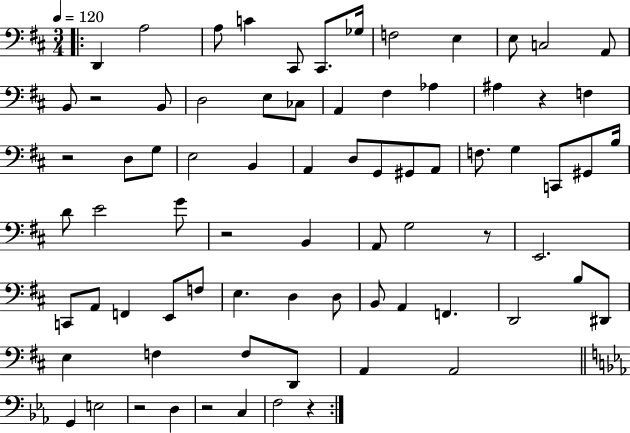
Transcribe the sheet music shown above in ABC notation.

X:1
T:
M:3/4
L:1/8
Q:1/4=120
K:D clef=bass
|: D,,2 A,4 | A, =C2 ^C,, ^C,,3/2 _G,/2 | =F,4 E,2 | E, =C,4 A,, |
B,, z4 B,, | D,4 E, _C, | A,,2 F,2 _A,2 | ^A,2 z2 =F,2 |
z4 D, G, | E,4 B,,2 | A,,2 D, G,, ^G,, A,, | =F,3/2 G,2 =C,, ^G,, B,/2 |
D E4 G | z4 B,,2 | A,, G,4 z | E,,6 |
=C,, A,, =F,,2 E,, =F, | E,3 D,2 D, | B,, A,,2 =F,,3 | D,,4 B, ^D,, |
E,2 =F,2 =F, D,, | A,,2 A,,4 ||
K:Cm clef=bass
G,,2 =E,4 | z4 D,2 | z4 C,2 | F,4 z2 :|